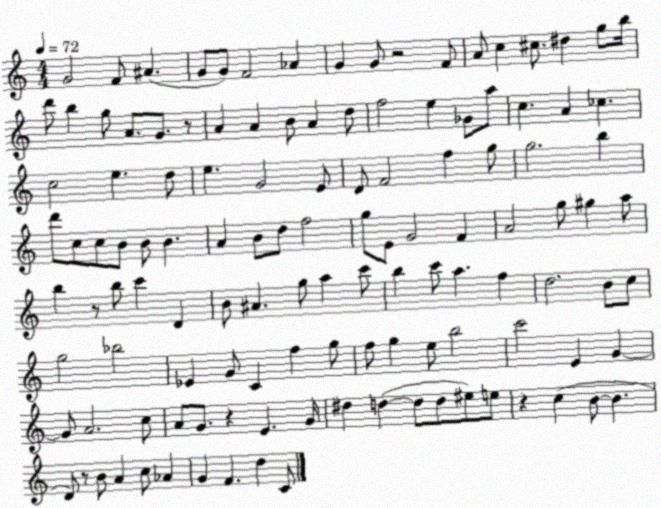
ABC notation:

X:1
T:
M:4/4
L:1/8
Q:1/4=72
K:C
G4 F (^A3 | G G) F4 _A2 | G2 G z4 F | A c2 ^c3/2 ^d2 g b/2 |
d' b2 g A3/2 G3/2 z | A2 A2 B A2 d | f4 e2 _G a | c3 A2 _c3 |
c4 e3 d | e3 G4 E | D F4 f2 g | g6 b2 |
d' c c B B B3 | A2 B d f4 | g E G4 F2 | A4 g ^g2 a |
b2 z b c'2 D2 | B ^A3 g =a2 c' | b2 c' a3 f2 | d6 B c |
g4 _b4 | _E2 G C2 f2 g | f g2 e b4 | c'4 E2 G2- |
G A6 c | A G3/2 z2 E3 G/2 | ^d2 (=d2- =d =d ^e) =e | z2 (c2 B- B3 |
D) z B A2 c _A2 | G2 F3 d2 C |]